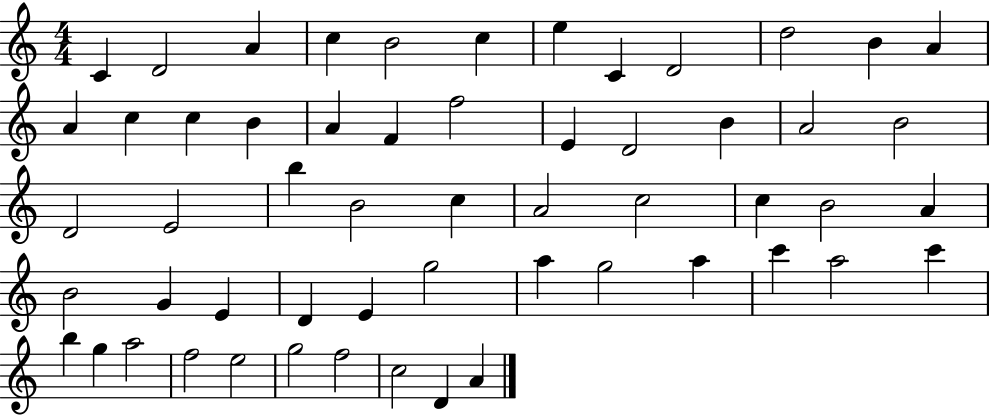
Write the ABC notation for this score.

X:1
T:
M:4/4
L:1/8
K:C
C2 D4 A2 | c2 B4 c2 | e2 C2 D4 | d4 B2 A2 |
A2 c2 c2 B2 | A2 F2 f4 | E2 D4 B2 | A4 B4 |
D4 E4 | b2 B4 c2 | A4 c4 | c2 B4 A2 |
B4 G2 E2 | D2 E2 g4 | a2 g4 a2 | c'2 a4 c'2 |
b2 g2 a4 | f4 e4 | g4 f4 | c4 D2 A2 |]